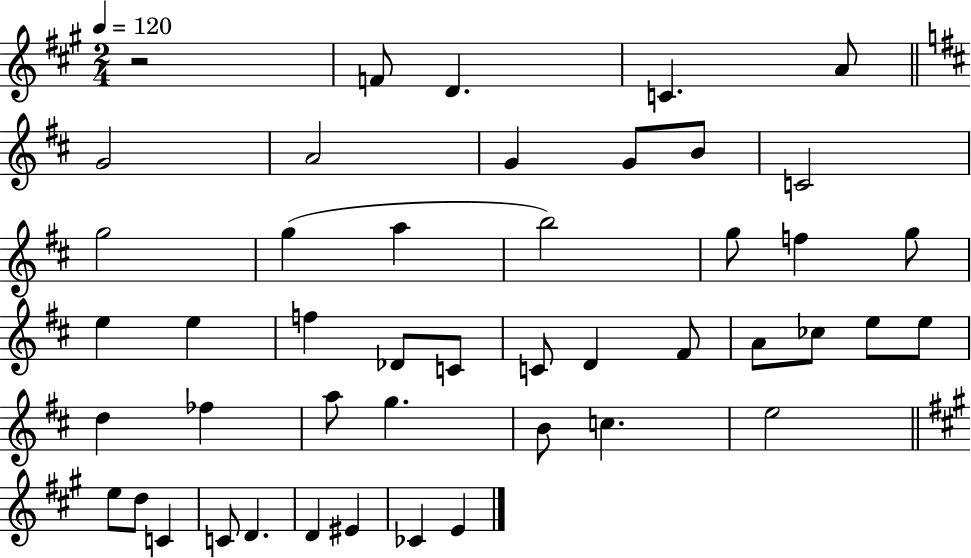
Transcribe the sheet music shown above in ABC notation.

X:1
T:
M:2/4
L:1/8
Q:1/4=120
K:A
z4 | =F D3 | =C3 A ||
K:D
G4 | A4 | G2 G B | =C4 |
g4 | (g2 a2 | b4) | g =f2 g |
e2 e2 | =f2 _D =C | =C D2 F | A _c e e |
d2 _f2 | a g3 | B =c3 | e4 ||
K:A
e d =C2 | =C D3 | D2 ^E2 | _C2 E2 |]